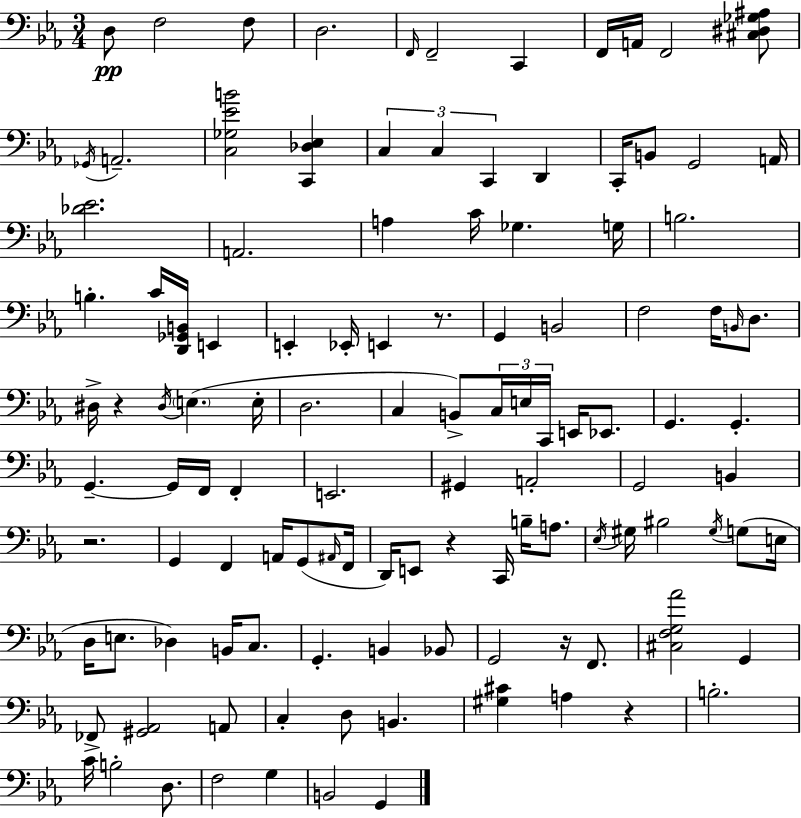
X:1
T:
M:3/4
L:1/8
K:Eb clef=bass
!pp!D, F,4 F, | D,6 | {F,,/2} !tenuto!F,,4 C,,2 | F,,/2 =A,,/2 F,,4 [^C,^D,_G,^A,] |
{/_G,,/2} !tenuto!=A,,6 | [C,_G,E=B]4 [C,,_D,E,]2 | (3C,2 C,2 C,,2 D,,2 | .C,,/2 =B,, G,,4 =A,,/2 |
[_DE]6 | =A,,6 | =A,2 C/2 _G,3 =G,/2 | =B,6 |
.=B,3 C/2 [D,,_G,,=B,,]/2 =E,,2 | .=E,,2 ._E,,/2 =E,,2 z3/2 | G,,2 =B,,4 | F,4 F,/2 {=B,,/2} D,3/2 |
!accent!^D,/2 z2 {/^D,/2} (=E,3 .=E,/2 | D,6 | C,2 !accent!=B,,) (3C,/2 =E,/2 C,,/2 =E,,/2 _E,,3/2 | G,,3 .G,,3 |
!tenuto!G,,3- G,,/2 F,,/2 .F,,2 | =E,,6 | ^G,,2 .=A,,4 | G,,4 =B,,2 |
z6 | G,,2 F,,2 =A,,/2 (G,, {^A,,/2} F,,/2 | D,,/2) =E,, z2 C,,/2 !tenuto!=B,/2 =A,3/2 | {/E,/2} ^G,/2 ^B,4 {/^G,/2} (=G, =E,/2 |
D,/2 =E,3/2 _D,2) =B,,/2 C,3/2 | .G,,3 =B,,2 _B,, | G,,4 z/2 F,,3/2 | [^C,F,G,A]4 G,,2 |
!accent!_F,, [^G,,A,,]4 =A,, | .C,2 D, =B,,3 | [^G,^C]2 =A,2 z2 | .=B,6 |
C/2 .=B,4 D,3/2 | F,4 G,2 | =B,,4 G,,2 |]